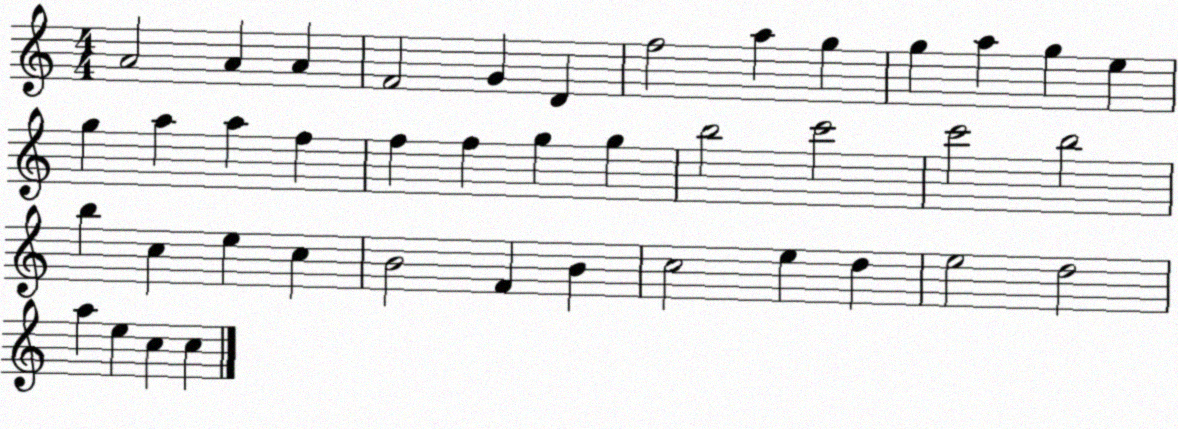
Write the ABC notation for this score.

X:1
T:
M:4/4
L:1/8
K:C
A4 A2 A2 | F4 G2 D2 | f4 a2 g2 | g2 a2 g2 e2 |
g2 a2 a2 f2 | f2 f2 g2 g2 | b4 c'4 | c'4 b4 |
b2 c2 e2 c2 | B4 F2 B2 | c4 e2 d2 | e4 d4 |
a2 e2 c2 c2 |]